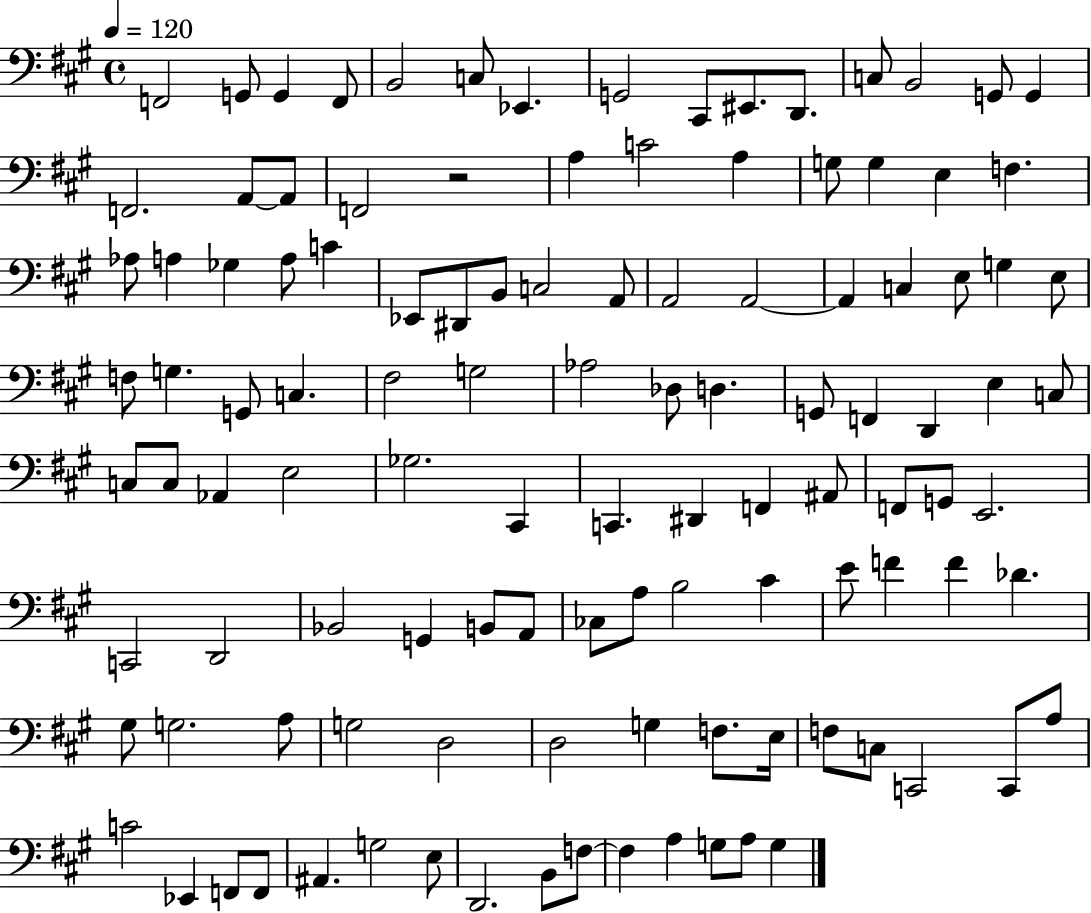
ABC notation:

X:1
T:
M:C
L:1/8
Q:1/4=120
K:A clef=bass
=F,,4 =G,, =G,,2 =F,, | B,,4 =C, _E,,3 | =G,,4 C,, ^E,,3/2 D,,3/2 | =C, B,,4 =G,, =G,,2 |
=F,,6 A,,- A,, | =F,,4 z4 | A,2 =C4 A,2 | =G, =G,2 E,2 =F,3 |
_A, =A,2 _G,2 =A, =C2 | _E,, ^D,, B,, =C,4 A,, | A,,4 A,,4- | A,,2 =C,2 E, =G,2 E, |
=F, =G,3 =G,, =C,3 | F,4 =G,4 | _A,4 _D, =D,3 | =G,, =F,,2 D,,2 E,2 =C, |
=C, =C, _A,,2 E,4 | _G,6 C,,2 | =C,,3 ^D,,2 =F,,2 ^A,, | =F,, =G,, E,,6 |
=C,,4 D,,4 | _B,,4 =G,,2 =B,, A,, | _C, A, B,4 ^C2 | E =F2 =F2 _D3 |
G, =G,6 A, | =G,4 D,4 | D,4 =G,2 =F,3/2 E,/2 | =F, =C, =C,,4 =C,, A, |
=C4 _E,,2 =F,, =F,, | ^A,,3 =G,4 E, | D,,6 B,, =F,- | =F,2 A,2 =G, A, =G,2 |]